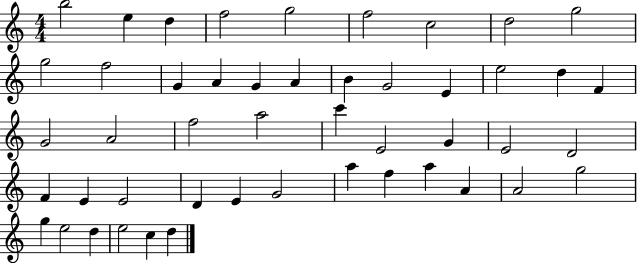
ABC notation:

X:1
T:
M:4/4
L:1/8
K:C
b4 e2 d2 | f4 g4 | f4 c4 | d4 g4 |
g4 f4 | G2 A2 G2 A2 | B2 G4 E2 | e4 d2 F2 |
G4 A4 | f4 a4 | c'2 E4 G2 | E4 D4 |
F2 E2 E4 | D2 E2 G4 | a2 f2 a2 A2 | A4 g4 |
g2 e4 d2 | e4 c2 d2 |]